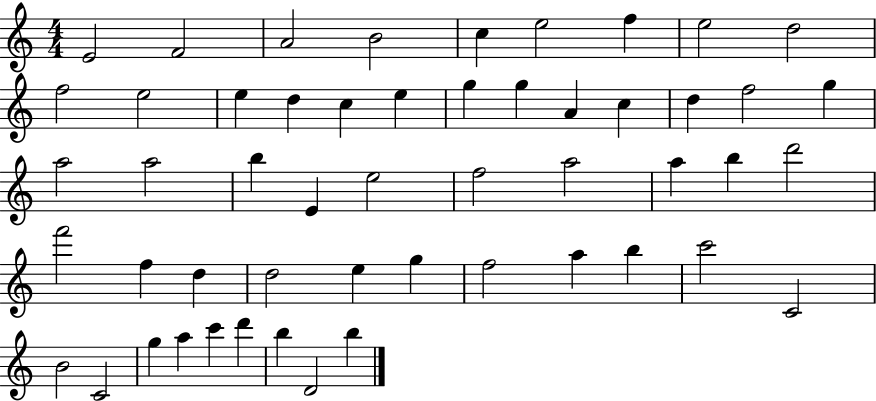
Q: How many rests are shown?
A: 0